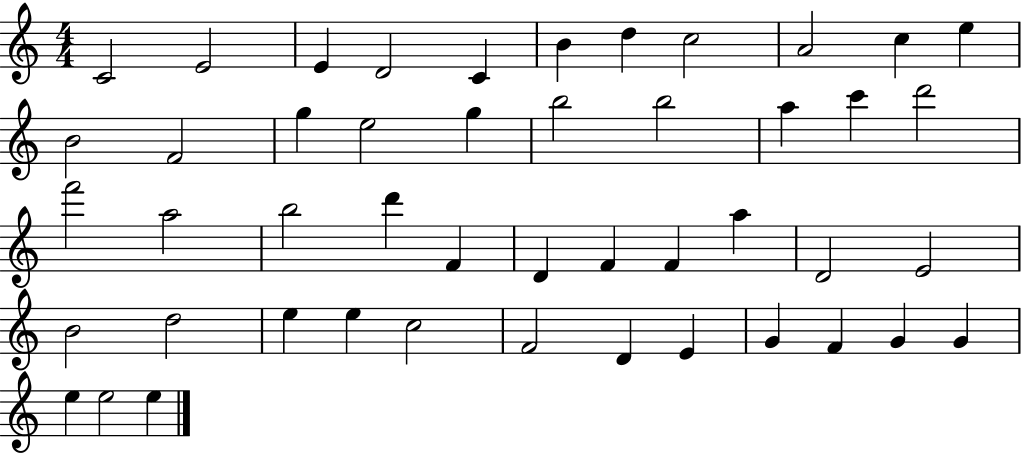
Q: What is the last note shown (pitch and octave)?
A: E5